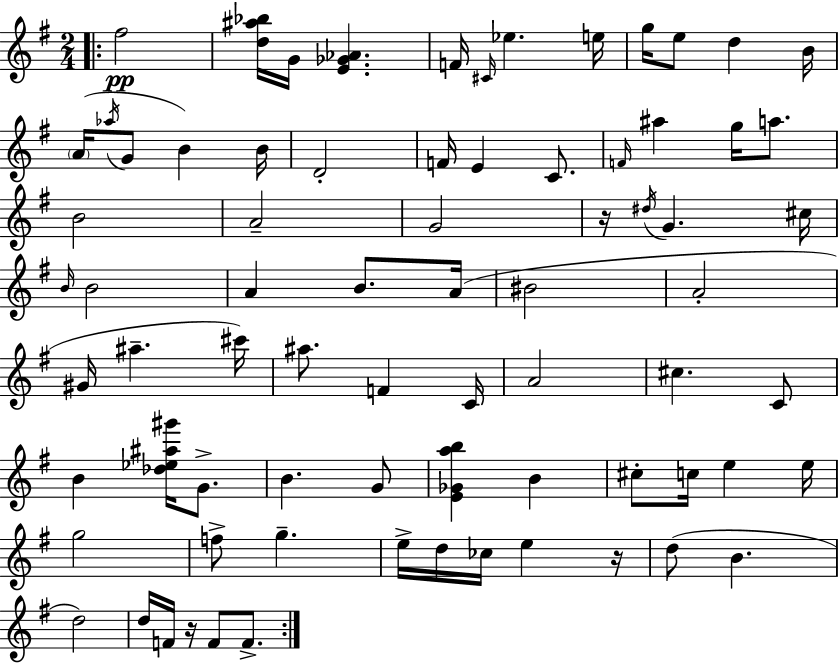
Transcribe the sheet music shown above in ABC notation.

X:1
T:
M:2/4
L:1/8
K:Em
|: !pp!f4 | [d^a_b]/2 G/2 [E_G_A]3 | =F/2 {^C/2} _e3 =e/2 | g/2 e d2 B/2 |
(A/2 {/_a/2} G B2) B/2 | .D4 | =F/2 E2 C3/2 | {=F/2} ^a2 g/2 =a3/2 |
B4 | !tenuto!A4 | G4 | z/2 {/^d/2} G3 ^c/2 |
{B/2} B4 | A2 B3/2 (A/2 | ^B4 | .A4 |
^G/2 !tenuto!^a3 ^c'/2) | ^a3/2 =F2 C/2 | A4 | ^c3 =C |
B2 [_d_e^a^g']/2 !accent!=G3/2 | B3 G | [E_Gab]2 B2 | .^c =c/2 e2 e/2 |
g4 | !accent!=f !tenuto!g3 | !accent!e/2 d/2 _c/2 e2 z/2 | (d B3 |
d4) | d/2 =F/2 z/2 =F !accent!=F3/2 :|